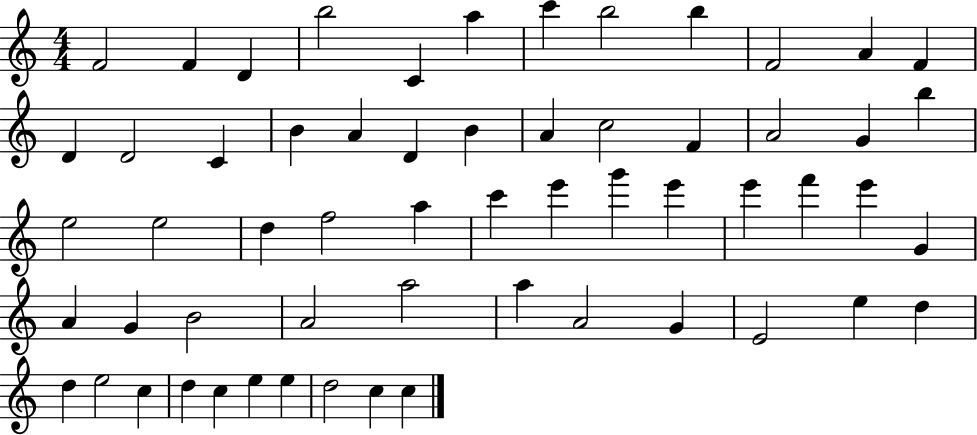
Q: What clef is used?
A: treble